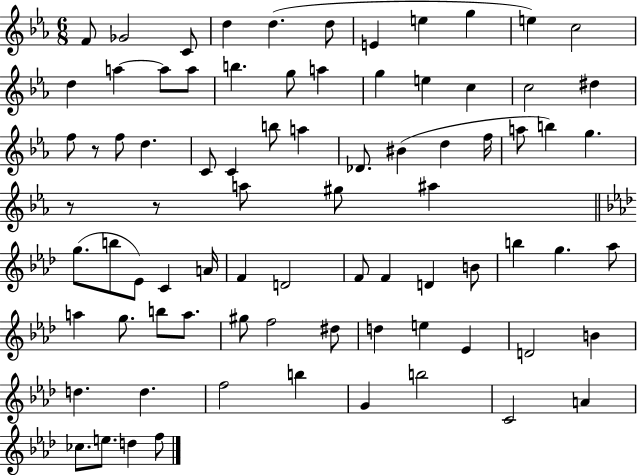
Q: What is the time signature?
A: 6/8